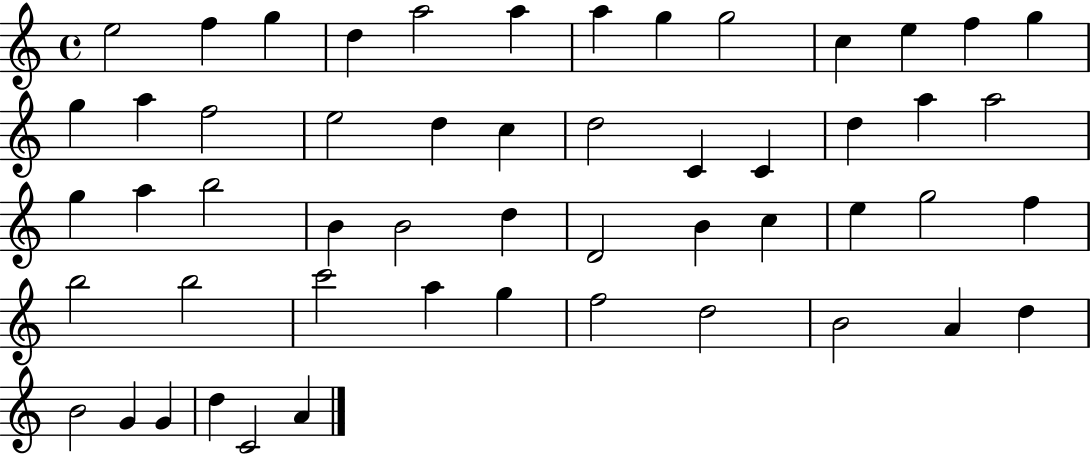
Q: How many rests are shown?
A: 0